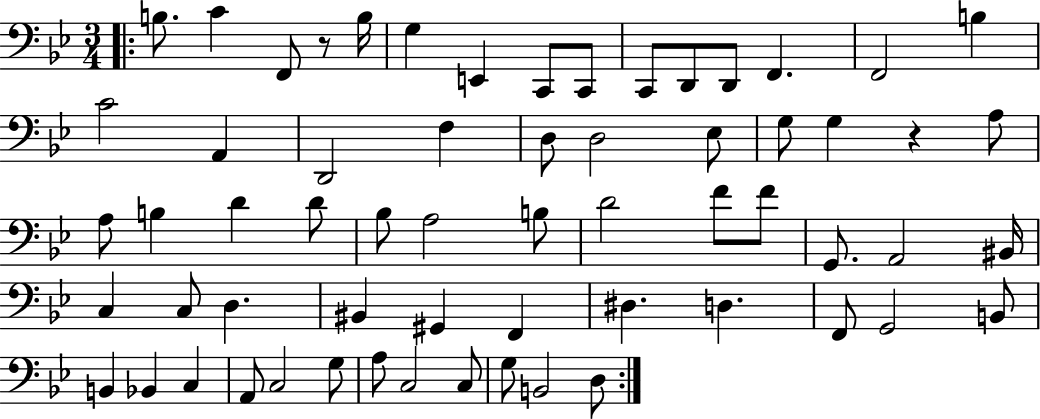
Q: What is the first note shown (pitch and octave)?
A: B3